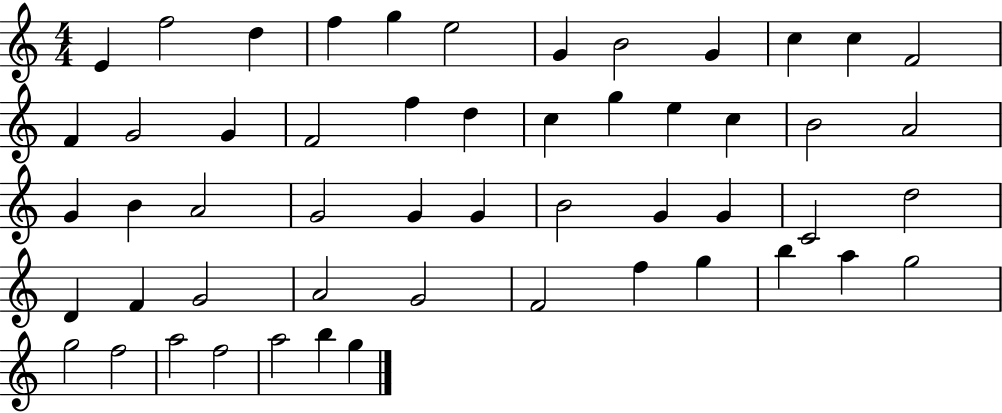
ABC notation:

X:1
T:
M:4/4
L:1/8
K:C
E2 f4 d2 | f2 g2 e4 | G2 B4 G2 | c2 c2 F4 |
F2 G4 G2 | F4 f2 d2 | c2 g2 e2 c2 | B4 A4 |
G2 B2 A4 | G4 G2 G2 | B4 G2 G2 | C4 d4 |
D2 F2 G4 | A4 G4 | F4 f2 g2 | b2 a2 g4 |
g4 f4 | a4 f4 | a4 b2 g2 |]